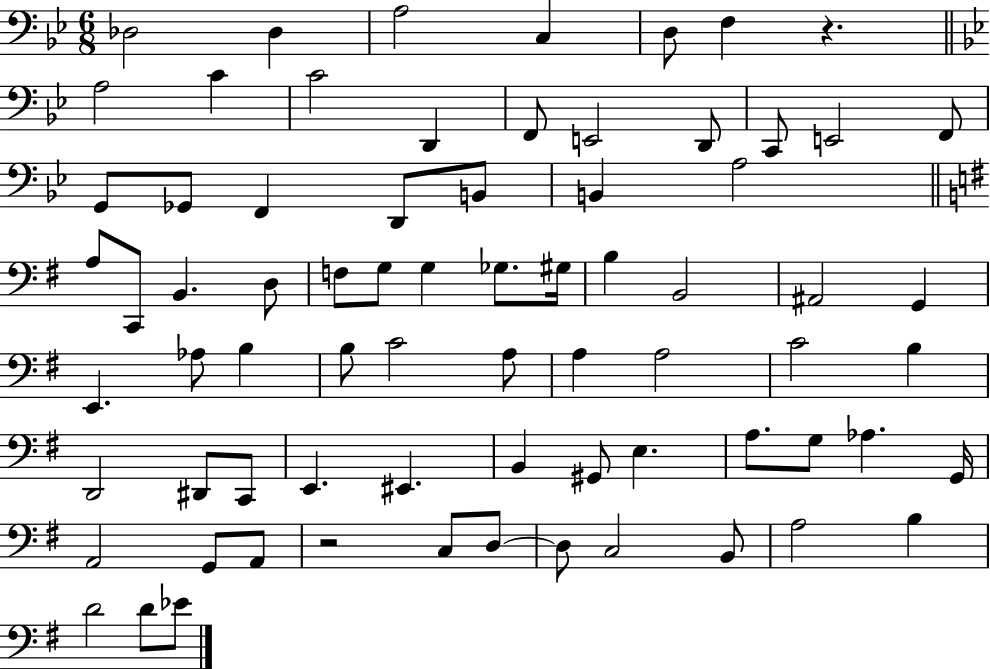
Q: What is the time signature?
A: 6/8